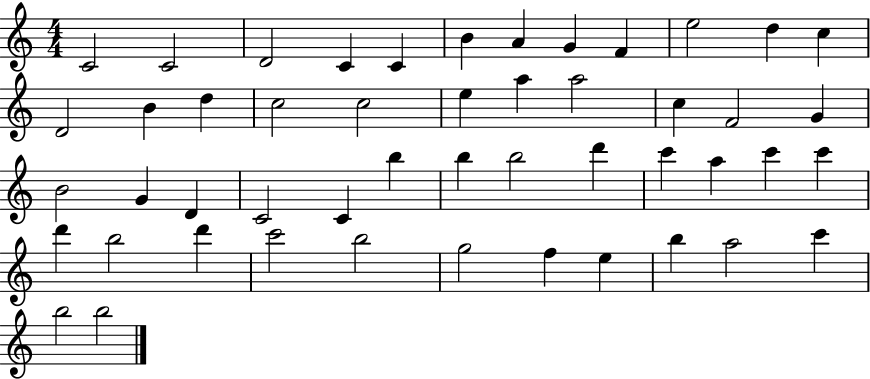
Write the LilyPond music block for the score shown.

{
  \clef treble
  \numericTimeSignature
  \time 4/4
  \key c \major
  c'2 c'2 | d'2 c'4 c'4 | b'4 a'4 g'4 f'4 | e''2 d''4 c''4 | \break d'2 b'4 d''4 | c''2 c''2 | e''4 a''4 a''2 | c''4 f'2 g'4 | \break b'2 g'4 d'4 | c'2 c'4 b''4 | b''4 b''2 d'''4 | c'''4 a''4 c'''4 c'''4 | \break d'''4 b''2 d'''4 | c'''2 b''2 | g''2 f''4 e''4 | b''4 a''2 c'''4 | \break b''2 b''2 | \bar "|."
}